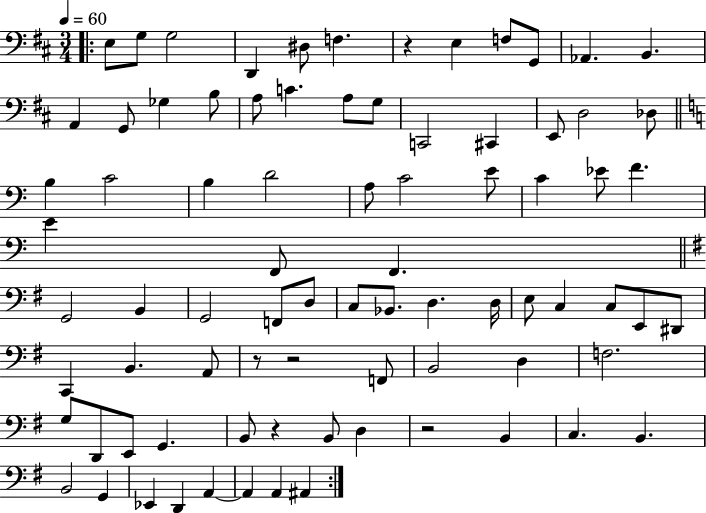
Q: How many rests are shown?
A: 5